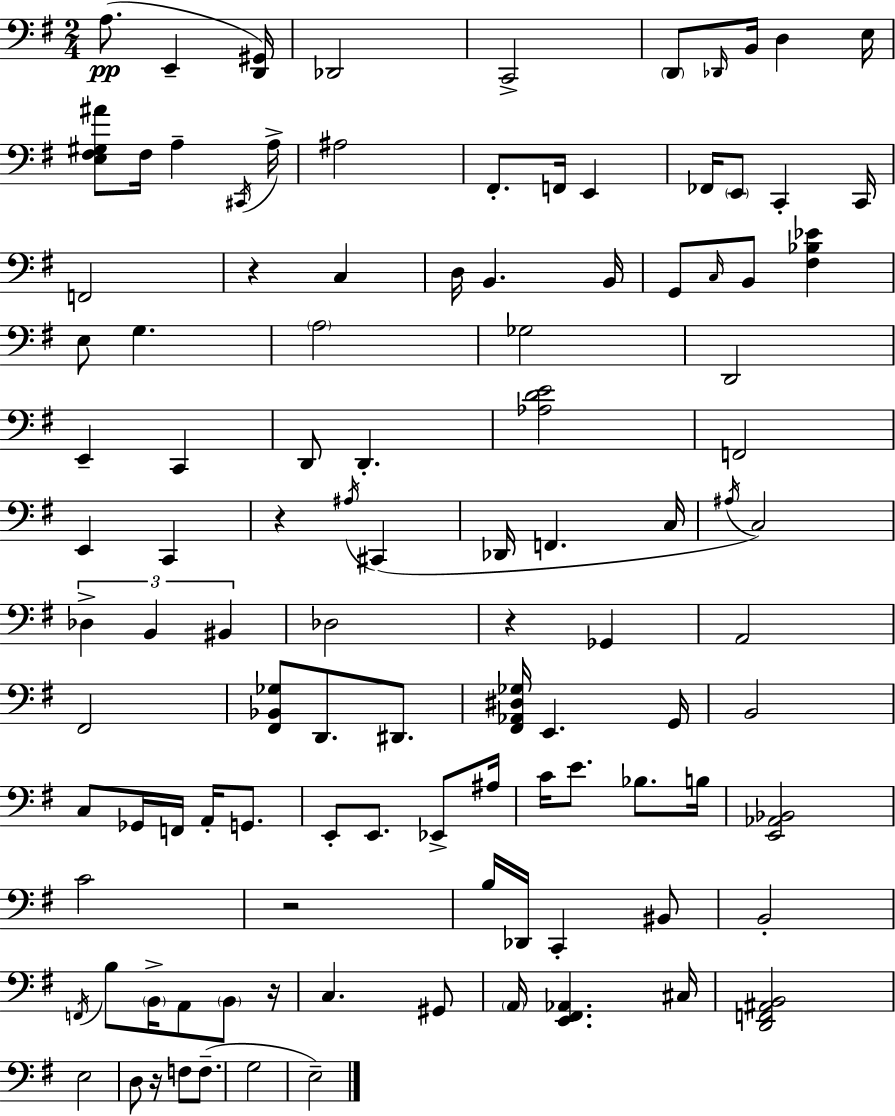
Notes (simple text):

A3/e. E2/q [D2,G#2]/s Db2/h C2/h D2/e {Db2/s} B2/s D3/q E3/s [E3,F#3,G#3,A#4]/e F#3/s A3/q {C#2/s} A3/s A#3/h F#2/e. F2/s E2/q Fb2/s E2/e C2/q C2/s F2/h R/q C3/q D3/s B2/q. B2/s G2/e {C3/s} B2/e [F#3,Bb3,Eb4]/q E3/e G3/q. A3/h Gb3/h D2/h E2/q C2/q D2/e D2/q. [Ab3,D4,E4]/h F2/h E2/q C2/q R/q {A#3/s} C#2/q Db2/s F2/q. C3/s {A#3/s} C3/h 3(Db3/q B2/q B#2/q) Db3/h R/q Gb2/q A2/h F#2/h [F#2,Bb2,Gb3]/e D2/e. D#2/e. [F#2,Ab2,D#3,Gb3]/s E2/q. G2/s B2/h C3/e Gb2/s F2/s A2/s G2/e. E2/e E2/e. Eb2/e A#3/s C4/s E4/e. Bb3/e. B3/s [E2,Ab2,Bb2]/h C4/h R/h B3/s Db2/s C2/q B#2/e B2/h {F2/s} B3/e B2/s A2/e B2/e R/s C3/q. G#2/e A2/s [E2,F#2,Ab2]/q. C#3/s [D2,F2,A#2,B2]/h E3/h D3/e R/s F3/e F3/e. G3/h E3/h